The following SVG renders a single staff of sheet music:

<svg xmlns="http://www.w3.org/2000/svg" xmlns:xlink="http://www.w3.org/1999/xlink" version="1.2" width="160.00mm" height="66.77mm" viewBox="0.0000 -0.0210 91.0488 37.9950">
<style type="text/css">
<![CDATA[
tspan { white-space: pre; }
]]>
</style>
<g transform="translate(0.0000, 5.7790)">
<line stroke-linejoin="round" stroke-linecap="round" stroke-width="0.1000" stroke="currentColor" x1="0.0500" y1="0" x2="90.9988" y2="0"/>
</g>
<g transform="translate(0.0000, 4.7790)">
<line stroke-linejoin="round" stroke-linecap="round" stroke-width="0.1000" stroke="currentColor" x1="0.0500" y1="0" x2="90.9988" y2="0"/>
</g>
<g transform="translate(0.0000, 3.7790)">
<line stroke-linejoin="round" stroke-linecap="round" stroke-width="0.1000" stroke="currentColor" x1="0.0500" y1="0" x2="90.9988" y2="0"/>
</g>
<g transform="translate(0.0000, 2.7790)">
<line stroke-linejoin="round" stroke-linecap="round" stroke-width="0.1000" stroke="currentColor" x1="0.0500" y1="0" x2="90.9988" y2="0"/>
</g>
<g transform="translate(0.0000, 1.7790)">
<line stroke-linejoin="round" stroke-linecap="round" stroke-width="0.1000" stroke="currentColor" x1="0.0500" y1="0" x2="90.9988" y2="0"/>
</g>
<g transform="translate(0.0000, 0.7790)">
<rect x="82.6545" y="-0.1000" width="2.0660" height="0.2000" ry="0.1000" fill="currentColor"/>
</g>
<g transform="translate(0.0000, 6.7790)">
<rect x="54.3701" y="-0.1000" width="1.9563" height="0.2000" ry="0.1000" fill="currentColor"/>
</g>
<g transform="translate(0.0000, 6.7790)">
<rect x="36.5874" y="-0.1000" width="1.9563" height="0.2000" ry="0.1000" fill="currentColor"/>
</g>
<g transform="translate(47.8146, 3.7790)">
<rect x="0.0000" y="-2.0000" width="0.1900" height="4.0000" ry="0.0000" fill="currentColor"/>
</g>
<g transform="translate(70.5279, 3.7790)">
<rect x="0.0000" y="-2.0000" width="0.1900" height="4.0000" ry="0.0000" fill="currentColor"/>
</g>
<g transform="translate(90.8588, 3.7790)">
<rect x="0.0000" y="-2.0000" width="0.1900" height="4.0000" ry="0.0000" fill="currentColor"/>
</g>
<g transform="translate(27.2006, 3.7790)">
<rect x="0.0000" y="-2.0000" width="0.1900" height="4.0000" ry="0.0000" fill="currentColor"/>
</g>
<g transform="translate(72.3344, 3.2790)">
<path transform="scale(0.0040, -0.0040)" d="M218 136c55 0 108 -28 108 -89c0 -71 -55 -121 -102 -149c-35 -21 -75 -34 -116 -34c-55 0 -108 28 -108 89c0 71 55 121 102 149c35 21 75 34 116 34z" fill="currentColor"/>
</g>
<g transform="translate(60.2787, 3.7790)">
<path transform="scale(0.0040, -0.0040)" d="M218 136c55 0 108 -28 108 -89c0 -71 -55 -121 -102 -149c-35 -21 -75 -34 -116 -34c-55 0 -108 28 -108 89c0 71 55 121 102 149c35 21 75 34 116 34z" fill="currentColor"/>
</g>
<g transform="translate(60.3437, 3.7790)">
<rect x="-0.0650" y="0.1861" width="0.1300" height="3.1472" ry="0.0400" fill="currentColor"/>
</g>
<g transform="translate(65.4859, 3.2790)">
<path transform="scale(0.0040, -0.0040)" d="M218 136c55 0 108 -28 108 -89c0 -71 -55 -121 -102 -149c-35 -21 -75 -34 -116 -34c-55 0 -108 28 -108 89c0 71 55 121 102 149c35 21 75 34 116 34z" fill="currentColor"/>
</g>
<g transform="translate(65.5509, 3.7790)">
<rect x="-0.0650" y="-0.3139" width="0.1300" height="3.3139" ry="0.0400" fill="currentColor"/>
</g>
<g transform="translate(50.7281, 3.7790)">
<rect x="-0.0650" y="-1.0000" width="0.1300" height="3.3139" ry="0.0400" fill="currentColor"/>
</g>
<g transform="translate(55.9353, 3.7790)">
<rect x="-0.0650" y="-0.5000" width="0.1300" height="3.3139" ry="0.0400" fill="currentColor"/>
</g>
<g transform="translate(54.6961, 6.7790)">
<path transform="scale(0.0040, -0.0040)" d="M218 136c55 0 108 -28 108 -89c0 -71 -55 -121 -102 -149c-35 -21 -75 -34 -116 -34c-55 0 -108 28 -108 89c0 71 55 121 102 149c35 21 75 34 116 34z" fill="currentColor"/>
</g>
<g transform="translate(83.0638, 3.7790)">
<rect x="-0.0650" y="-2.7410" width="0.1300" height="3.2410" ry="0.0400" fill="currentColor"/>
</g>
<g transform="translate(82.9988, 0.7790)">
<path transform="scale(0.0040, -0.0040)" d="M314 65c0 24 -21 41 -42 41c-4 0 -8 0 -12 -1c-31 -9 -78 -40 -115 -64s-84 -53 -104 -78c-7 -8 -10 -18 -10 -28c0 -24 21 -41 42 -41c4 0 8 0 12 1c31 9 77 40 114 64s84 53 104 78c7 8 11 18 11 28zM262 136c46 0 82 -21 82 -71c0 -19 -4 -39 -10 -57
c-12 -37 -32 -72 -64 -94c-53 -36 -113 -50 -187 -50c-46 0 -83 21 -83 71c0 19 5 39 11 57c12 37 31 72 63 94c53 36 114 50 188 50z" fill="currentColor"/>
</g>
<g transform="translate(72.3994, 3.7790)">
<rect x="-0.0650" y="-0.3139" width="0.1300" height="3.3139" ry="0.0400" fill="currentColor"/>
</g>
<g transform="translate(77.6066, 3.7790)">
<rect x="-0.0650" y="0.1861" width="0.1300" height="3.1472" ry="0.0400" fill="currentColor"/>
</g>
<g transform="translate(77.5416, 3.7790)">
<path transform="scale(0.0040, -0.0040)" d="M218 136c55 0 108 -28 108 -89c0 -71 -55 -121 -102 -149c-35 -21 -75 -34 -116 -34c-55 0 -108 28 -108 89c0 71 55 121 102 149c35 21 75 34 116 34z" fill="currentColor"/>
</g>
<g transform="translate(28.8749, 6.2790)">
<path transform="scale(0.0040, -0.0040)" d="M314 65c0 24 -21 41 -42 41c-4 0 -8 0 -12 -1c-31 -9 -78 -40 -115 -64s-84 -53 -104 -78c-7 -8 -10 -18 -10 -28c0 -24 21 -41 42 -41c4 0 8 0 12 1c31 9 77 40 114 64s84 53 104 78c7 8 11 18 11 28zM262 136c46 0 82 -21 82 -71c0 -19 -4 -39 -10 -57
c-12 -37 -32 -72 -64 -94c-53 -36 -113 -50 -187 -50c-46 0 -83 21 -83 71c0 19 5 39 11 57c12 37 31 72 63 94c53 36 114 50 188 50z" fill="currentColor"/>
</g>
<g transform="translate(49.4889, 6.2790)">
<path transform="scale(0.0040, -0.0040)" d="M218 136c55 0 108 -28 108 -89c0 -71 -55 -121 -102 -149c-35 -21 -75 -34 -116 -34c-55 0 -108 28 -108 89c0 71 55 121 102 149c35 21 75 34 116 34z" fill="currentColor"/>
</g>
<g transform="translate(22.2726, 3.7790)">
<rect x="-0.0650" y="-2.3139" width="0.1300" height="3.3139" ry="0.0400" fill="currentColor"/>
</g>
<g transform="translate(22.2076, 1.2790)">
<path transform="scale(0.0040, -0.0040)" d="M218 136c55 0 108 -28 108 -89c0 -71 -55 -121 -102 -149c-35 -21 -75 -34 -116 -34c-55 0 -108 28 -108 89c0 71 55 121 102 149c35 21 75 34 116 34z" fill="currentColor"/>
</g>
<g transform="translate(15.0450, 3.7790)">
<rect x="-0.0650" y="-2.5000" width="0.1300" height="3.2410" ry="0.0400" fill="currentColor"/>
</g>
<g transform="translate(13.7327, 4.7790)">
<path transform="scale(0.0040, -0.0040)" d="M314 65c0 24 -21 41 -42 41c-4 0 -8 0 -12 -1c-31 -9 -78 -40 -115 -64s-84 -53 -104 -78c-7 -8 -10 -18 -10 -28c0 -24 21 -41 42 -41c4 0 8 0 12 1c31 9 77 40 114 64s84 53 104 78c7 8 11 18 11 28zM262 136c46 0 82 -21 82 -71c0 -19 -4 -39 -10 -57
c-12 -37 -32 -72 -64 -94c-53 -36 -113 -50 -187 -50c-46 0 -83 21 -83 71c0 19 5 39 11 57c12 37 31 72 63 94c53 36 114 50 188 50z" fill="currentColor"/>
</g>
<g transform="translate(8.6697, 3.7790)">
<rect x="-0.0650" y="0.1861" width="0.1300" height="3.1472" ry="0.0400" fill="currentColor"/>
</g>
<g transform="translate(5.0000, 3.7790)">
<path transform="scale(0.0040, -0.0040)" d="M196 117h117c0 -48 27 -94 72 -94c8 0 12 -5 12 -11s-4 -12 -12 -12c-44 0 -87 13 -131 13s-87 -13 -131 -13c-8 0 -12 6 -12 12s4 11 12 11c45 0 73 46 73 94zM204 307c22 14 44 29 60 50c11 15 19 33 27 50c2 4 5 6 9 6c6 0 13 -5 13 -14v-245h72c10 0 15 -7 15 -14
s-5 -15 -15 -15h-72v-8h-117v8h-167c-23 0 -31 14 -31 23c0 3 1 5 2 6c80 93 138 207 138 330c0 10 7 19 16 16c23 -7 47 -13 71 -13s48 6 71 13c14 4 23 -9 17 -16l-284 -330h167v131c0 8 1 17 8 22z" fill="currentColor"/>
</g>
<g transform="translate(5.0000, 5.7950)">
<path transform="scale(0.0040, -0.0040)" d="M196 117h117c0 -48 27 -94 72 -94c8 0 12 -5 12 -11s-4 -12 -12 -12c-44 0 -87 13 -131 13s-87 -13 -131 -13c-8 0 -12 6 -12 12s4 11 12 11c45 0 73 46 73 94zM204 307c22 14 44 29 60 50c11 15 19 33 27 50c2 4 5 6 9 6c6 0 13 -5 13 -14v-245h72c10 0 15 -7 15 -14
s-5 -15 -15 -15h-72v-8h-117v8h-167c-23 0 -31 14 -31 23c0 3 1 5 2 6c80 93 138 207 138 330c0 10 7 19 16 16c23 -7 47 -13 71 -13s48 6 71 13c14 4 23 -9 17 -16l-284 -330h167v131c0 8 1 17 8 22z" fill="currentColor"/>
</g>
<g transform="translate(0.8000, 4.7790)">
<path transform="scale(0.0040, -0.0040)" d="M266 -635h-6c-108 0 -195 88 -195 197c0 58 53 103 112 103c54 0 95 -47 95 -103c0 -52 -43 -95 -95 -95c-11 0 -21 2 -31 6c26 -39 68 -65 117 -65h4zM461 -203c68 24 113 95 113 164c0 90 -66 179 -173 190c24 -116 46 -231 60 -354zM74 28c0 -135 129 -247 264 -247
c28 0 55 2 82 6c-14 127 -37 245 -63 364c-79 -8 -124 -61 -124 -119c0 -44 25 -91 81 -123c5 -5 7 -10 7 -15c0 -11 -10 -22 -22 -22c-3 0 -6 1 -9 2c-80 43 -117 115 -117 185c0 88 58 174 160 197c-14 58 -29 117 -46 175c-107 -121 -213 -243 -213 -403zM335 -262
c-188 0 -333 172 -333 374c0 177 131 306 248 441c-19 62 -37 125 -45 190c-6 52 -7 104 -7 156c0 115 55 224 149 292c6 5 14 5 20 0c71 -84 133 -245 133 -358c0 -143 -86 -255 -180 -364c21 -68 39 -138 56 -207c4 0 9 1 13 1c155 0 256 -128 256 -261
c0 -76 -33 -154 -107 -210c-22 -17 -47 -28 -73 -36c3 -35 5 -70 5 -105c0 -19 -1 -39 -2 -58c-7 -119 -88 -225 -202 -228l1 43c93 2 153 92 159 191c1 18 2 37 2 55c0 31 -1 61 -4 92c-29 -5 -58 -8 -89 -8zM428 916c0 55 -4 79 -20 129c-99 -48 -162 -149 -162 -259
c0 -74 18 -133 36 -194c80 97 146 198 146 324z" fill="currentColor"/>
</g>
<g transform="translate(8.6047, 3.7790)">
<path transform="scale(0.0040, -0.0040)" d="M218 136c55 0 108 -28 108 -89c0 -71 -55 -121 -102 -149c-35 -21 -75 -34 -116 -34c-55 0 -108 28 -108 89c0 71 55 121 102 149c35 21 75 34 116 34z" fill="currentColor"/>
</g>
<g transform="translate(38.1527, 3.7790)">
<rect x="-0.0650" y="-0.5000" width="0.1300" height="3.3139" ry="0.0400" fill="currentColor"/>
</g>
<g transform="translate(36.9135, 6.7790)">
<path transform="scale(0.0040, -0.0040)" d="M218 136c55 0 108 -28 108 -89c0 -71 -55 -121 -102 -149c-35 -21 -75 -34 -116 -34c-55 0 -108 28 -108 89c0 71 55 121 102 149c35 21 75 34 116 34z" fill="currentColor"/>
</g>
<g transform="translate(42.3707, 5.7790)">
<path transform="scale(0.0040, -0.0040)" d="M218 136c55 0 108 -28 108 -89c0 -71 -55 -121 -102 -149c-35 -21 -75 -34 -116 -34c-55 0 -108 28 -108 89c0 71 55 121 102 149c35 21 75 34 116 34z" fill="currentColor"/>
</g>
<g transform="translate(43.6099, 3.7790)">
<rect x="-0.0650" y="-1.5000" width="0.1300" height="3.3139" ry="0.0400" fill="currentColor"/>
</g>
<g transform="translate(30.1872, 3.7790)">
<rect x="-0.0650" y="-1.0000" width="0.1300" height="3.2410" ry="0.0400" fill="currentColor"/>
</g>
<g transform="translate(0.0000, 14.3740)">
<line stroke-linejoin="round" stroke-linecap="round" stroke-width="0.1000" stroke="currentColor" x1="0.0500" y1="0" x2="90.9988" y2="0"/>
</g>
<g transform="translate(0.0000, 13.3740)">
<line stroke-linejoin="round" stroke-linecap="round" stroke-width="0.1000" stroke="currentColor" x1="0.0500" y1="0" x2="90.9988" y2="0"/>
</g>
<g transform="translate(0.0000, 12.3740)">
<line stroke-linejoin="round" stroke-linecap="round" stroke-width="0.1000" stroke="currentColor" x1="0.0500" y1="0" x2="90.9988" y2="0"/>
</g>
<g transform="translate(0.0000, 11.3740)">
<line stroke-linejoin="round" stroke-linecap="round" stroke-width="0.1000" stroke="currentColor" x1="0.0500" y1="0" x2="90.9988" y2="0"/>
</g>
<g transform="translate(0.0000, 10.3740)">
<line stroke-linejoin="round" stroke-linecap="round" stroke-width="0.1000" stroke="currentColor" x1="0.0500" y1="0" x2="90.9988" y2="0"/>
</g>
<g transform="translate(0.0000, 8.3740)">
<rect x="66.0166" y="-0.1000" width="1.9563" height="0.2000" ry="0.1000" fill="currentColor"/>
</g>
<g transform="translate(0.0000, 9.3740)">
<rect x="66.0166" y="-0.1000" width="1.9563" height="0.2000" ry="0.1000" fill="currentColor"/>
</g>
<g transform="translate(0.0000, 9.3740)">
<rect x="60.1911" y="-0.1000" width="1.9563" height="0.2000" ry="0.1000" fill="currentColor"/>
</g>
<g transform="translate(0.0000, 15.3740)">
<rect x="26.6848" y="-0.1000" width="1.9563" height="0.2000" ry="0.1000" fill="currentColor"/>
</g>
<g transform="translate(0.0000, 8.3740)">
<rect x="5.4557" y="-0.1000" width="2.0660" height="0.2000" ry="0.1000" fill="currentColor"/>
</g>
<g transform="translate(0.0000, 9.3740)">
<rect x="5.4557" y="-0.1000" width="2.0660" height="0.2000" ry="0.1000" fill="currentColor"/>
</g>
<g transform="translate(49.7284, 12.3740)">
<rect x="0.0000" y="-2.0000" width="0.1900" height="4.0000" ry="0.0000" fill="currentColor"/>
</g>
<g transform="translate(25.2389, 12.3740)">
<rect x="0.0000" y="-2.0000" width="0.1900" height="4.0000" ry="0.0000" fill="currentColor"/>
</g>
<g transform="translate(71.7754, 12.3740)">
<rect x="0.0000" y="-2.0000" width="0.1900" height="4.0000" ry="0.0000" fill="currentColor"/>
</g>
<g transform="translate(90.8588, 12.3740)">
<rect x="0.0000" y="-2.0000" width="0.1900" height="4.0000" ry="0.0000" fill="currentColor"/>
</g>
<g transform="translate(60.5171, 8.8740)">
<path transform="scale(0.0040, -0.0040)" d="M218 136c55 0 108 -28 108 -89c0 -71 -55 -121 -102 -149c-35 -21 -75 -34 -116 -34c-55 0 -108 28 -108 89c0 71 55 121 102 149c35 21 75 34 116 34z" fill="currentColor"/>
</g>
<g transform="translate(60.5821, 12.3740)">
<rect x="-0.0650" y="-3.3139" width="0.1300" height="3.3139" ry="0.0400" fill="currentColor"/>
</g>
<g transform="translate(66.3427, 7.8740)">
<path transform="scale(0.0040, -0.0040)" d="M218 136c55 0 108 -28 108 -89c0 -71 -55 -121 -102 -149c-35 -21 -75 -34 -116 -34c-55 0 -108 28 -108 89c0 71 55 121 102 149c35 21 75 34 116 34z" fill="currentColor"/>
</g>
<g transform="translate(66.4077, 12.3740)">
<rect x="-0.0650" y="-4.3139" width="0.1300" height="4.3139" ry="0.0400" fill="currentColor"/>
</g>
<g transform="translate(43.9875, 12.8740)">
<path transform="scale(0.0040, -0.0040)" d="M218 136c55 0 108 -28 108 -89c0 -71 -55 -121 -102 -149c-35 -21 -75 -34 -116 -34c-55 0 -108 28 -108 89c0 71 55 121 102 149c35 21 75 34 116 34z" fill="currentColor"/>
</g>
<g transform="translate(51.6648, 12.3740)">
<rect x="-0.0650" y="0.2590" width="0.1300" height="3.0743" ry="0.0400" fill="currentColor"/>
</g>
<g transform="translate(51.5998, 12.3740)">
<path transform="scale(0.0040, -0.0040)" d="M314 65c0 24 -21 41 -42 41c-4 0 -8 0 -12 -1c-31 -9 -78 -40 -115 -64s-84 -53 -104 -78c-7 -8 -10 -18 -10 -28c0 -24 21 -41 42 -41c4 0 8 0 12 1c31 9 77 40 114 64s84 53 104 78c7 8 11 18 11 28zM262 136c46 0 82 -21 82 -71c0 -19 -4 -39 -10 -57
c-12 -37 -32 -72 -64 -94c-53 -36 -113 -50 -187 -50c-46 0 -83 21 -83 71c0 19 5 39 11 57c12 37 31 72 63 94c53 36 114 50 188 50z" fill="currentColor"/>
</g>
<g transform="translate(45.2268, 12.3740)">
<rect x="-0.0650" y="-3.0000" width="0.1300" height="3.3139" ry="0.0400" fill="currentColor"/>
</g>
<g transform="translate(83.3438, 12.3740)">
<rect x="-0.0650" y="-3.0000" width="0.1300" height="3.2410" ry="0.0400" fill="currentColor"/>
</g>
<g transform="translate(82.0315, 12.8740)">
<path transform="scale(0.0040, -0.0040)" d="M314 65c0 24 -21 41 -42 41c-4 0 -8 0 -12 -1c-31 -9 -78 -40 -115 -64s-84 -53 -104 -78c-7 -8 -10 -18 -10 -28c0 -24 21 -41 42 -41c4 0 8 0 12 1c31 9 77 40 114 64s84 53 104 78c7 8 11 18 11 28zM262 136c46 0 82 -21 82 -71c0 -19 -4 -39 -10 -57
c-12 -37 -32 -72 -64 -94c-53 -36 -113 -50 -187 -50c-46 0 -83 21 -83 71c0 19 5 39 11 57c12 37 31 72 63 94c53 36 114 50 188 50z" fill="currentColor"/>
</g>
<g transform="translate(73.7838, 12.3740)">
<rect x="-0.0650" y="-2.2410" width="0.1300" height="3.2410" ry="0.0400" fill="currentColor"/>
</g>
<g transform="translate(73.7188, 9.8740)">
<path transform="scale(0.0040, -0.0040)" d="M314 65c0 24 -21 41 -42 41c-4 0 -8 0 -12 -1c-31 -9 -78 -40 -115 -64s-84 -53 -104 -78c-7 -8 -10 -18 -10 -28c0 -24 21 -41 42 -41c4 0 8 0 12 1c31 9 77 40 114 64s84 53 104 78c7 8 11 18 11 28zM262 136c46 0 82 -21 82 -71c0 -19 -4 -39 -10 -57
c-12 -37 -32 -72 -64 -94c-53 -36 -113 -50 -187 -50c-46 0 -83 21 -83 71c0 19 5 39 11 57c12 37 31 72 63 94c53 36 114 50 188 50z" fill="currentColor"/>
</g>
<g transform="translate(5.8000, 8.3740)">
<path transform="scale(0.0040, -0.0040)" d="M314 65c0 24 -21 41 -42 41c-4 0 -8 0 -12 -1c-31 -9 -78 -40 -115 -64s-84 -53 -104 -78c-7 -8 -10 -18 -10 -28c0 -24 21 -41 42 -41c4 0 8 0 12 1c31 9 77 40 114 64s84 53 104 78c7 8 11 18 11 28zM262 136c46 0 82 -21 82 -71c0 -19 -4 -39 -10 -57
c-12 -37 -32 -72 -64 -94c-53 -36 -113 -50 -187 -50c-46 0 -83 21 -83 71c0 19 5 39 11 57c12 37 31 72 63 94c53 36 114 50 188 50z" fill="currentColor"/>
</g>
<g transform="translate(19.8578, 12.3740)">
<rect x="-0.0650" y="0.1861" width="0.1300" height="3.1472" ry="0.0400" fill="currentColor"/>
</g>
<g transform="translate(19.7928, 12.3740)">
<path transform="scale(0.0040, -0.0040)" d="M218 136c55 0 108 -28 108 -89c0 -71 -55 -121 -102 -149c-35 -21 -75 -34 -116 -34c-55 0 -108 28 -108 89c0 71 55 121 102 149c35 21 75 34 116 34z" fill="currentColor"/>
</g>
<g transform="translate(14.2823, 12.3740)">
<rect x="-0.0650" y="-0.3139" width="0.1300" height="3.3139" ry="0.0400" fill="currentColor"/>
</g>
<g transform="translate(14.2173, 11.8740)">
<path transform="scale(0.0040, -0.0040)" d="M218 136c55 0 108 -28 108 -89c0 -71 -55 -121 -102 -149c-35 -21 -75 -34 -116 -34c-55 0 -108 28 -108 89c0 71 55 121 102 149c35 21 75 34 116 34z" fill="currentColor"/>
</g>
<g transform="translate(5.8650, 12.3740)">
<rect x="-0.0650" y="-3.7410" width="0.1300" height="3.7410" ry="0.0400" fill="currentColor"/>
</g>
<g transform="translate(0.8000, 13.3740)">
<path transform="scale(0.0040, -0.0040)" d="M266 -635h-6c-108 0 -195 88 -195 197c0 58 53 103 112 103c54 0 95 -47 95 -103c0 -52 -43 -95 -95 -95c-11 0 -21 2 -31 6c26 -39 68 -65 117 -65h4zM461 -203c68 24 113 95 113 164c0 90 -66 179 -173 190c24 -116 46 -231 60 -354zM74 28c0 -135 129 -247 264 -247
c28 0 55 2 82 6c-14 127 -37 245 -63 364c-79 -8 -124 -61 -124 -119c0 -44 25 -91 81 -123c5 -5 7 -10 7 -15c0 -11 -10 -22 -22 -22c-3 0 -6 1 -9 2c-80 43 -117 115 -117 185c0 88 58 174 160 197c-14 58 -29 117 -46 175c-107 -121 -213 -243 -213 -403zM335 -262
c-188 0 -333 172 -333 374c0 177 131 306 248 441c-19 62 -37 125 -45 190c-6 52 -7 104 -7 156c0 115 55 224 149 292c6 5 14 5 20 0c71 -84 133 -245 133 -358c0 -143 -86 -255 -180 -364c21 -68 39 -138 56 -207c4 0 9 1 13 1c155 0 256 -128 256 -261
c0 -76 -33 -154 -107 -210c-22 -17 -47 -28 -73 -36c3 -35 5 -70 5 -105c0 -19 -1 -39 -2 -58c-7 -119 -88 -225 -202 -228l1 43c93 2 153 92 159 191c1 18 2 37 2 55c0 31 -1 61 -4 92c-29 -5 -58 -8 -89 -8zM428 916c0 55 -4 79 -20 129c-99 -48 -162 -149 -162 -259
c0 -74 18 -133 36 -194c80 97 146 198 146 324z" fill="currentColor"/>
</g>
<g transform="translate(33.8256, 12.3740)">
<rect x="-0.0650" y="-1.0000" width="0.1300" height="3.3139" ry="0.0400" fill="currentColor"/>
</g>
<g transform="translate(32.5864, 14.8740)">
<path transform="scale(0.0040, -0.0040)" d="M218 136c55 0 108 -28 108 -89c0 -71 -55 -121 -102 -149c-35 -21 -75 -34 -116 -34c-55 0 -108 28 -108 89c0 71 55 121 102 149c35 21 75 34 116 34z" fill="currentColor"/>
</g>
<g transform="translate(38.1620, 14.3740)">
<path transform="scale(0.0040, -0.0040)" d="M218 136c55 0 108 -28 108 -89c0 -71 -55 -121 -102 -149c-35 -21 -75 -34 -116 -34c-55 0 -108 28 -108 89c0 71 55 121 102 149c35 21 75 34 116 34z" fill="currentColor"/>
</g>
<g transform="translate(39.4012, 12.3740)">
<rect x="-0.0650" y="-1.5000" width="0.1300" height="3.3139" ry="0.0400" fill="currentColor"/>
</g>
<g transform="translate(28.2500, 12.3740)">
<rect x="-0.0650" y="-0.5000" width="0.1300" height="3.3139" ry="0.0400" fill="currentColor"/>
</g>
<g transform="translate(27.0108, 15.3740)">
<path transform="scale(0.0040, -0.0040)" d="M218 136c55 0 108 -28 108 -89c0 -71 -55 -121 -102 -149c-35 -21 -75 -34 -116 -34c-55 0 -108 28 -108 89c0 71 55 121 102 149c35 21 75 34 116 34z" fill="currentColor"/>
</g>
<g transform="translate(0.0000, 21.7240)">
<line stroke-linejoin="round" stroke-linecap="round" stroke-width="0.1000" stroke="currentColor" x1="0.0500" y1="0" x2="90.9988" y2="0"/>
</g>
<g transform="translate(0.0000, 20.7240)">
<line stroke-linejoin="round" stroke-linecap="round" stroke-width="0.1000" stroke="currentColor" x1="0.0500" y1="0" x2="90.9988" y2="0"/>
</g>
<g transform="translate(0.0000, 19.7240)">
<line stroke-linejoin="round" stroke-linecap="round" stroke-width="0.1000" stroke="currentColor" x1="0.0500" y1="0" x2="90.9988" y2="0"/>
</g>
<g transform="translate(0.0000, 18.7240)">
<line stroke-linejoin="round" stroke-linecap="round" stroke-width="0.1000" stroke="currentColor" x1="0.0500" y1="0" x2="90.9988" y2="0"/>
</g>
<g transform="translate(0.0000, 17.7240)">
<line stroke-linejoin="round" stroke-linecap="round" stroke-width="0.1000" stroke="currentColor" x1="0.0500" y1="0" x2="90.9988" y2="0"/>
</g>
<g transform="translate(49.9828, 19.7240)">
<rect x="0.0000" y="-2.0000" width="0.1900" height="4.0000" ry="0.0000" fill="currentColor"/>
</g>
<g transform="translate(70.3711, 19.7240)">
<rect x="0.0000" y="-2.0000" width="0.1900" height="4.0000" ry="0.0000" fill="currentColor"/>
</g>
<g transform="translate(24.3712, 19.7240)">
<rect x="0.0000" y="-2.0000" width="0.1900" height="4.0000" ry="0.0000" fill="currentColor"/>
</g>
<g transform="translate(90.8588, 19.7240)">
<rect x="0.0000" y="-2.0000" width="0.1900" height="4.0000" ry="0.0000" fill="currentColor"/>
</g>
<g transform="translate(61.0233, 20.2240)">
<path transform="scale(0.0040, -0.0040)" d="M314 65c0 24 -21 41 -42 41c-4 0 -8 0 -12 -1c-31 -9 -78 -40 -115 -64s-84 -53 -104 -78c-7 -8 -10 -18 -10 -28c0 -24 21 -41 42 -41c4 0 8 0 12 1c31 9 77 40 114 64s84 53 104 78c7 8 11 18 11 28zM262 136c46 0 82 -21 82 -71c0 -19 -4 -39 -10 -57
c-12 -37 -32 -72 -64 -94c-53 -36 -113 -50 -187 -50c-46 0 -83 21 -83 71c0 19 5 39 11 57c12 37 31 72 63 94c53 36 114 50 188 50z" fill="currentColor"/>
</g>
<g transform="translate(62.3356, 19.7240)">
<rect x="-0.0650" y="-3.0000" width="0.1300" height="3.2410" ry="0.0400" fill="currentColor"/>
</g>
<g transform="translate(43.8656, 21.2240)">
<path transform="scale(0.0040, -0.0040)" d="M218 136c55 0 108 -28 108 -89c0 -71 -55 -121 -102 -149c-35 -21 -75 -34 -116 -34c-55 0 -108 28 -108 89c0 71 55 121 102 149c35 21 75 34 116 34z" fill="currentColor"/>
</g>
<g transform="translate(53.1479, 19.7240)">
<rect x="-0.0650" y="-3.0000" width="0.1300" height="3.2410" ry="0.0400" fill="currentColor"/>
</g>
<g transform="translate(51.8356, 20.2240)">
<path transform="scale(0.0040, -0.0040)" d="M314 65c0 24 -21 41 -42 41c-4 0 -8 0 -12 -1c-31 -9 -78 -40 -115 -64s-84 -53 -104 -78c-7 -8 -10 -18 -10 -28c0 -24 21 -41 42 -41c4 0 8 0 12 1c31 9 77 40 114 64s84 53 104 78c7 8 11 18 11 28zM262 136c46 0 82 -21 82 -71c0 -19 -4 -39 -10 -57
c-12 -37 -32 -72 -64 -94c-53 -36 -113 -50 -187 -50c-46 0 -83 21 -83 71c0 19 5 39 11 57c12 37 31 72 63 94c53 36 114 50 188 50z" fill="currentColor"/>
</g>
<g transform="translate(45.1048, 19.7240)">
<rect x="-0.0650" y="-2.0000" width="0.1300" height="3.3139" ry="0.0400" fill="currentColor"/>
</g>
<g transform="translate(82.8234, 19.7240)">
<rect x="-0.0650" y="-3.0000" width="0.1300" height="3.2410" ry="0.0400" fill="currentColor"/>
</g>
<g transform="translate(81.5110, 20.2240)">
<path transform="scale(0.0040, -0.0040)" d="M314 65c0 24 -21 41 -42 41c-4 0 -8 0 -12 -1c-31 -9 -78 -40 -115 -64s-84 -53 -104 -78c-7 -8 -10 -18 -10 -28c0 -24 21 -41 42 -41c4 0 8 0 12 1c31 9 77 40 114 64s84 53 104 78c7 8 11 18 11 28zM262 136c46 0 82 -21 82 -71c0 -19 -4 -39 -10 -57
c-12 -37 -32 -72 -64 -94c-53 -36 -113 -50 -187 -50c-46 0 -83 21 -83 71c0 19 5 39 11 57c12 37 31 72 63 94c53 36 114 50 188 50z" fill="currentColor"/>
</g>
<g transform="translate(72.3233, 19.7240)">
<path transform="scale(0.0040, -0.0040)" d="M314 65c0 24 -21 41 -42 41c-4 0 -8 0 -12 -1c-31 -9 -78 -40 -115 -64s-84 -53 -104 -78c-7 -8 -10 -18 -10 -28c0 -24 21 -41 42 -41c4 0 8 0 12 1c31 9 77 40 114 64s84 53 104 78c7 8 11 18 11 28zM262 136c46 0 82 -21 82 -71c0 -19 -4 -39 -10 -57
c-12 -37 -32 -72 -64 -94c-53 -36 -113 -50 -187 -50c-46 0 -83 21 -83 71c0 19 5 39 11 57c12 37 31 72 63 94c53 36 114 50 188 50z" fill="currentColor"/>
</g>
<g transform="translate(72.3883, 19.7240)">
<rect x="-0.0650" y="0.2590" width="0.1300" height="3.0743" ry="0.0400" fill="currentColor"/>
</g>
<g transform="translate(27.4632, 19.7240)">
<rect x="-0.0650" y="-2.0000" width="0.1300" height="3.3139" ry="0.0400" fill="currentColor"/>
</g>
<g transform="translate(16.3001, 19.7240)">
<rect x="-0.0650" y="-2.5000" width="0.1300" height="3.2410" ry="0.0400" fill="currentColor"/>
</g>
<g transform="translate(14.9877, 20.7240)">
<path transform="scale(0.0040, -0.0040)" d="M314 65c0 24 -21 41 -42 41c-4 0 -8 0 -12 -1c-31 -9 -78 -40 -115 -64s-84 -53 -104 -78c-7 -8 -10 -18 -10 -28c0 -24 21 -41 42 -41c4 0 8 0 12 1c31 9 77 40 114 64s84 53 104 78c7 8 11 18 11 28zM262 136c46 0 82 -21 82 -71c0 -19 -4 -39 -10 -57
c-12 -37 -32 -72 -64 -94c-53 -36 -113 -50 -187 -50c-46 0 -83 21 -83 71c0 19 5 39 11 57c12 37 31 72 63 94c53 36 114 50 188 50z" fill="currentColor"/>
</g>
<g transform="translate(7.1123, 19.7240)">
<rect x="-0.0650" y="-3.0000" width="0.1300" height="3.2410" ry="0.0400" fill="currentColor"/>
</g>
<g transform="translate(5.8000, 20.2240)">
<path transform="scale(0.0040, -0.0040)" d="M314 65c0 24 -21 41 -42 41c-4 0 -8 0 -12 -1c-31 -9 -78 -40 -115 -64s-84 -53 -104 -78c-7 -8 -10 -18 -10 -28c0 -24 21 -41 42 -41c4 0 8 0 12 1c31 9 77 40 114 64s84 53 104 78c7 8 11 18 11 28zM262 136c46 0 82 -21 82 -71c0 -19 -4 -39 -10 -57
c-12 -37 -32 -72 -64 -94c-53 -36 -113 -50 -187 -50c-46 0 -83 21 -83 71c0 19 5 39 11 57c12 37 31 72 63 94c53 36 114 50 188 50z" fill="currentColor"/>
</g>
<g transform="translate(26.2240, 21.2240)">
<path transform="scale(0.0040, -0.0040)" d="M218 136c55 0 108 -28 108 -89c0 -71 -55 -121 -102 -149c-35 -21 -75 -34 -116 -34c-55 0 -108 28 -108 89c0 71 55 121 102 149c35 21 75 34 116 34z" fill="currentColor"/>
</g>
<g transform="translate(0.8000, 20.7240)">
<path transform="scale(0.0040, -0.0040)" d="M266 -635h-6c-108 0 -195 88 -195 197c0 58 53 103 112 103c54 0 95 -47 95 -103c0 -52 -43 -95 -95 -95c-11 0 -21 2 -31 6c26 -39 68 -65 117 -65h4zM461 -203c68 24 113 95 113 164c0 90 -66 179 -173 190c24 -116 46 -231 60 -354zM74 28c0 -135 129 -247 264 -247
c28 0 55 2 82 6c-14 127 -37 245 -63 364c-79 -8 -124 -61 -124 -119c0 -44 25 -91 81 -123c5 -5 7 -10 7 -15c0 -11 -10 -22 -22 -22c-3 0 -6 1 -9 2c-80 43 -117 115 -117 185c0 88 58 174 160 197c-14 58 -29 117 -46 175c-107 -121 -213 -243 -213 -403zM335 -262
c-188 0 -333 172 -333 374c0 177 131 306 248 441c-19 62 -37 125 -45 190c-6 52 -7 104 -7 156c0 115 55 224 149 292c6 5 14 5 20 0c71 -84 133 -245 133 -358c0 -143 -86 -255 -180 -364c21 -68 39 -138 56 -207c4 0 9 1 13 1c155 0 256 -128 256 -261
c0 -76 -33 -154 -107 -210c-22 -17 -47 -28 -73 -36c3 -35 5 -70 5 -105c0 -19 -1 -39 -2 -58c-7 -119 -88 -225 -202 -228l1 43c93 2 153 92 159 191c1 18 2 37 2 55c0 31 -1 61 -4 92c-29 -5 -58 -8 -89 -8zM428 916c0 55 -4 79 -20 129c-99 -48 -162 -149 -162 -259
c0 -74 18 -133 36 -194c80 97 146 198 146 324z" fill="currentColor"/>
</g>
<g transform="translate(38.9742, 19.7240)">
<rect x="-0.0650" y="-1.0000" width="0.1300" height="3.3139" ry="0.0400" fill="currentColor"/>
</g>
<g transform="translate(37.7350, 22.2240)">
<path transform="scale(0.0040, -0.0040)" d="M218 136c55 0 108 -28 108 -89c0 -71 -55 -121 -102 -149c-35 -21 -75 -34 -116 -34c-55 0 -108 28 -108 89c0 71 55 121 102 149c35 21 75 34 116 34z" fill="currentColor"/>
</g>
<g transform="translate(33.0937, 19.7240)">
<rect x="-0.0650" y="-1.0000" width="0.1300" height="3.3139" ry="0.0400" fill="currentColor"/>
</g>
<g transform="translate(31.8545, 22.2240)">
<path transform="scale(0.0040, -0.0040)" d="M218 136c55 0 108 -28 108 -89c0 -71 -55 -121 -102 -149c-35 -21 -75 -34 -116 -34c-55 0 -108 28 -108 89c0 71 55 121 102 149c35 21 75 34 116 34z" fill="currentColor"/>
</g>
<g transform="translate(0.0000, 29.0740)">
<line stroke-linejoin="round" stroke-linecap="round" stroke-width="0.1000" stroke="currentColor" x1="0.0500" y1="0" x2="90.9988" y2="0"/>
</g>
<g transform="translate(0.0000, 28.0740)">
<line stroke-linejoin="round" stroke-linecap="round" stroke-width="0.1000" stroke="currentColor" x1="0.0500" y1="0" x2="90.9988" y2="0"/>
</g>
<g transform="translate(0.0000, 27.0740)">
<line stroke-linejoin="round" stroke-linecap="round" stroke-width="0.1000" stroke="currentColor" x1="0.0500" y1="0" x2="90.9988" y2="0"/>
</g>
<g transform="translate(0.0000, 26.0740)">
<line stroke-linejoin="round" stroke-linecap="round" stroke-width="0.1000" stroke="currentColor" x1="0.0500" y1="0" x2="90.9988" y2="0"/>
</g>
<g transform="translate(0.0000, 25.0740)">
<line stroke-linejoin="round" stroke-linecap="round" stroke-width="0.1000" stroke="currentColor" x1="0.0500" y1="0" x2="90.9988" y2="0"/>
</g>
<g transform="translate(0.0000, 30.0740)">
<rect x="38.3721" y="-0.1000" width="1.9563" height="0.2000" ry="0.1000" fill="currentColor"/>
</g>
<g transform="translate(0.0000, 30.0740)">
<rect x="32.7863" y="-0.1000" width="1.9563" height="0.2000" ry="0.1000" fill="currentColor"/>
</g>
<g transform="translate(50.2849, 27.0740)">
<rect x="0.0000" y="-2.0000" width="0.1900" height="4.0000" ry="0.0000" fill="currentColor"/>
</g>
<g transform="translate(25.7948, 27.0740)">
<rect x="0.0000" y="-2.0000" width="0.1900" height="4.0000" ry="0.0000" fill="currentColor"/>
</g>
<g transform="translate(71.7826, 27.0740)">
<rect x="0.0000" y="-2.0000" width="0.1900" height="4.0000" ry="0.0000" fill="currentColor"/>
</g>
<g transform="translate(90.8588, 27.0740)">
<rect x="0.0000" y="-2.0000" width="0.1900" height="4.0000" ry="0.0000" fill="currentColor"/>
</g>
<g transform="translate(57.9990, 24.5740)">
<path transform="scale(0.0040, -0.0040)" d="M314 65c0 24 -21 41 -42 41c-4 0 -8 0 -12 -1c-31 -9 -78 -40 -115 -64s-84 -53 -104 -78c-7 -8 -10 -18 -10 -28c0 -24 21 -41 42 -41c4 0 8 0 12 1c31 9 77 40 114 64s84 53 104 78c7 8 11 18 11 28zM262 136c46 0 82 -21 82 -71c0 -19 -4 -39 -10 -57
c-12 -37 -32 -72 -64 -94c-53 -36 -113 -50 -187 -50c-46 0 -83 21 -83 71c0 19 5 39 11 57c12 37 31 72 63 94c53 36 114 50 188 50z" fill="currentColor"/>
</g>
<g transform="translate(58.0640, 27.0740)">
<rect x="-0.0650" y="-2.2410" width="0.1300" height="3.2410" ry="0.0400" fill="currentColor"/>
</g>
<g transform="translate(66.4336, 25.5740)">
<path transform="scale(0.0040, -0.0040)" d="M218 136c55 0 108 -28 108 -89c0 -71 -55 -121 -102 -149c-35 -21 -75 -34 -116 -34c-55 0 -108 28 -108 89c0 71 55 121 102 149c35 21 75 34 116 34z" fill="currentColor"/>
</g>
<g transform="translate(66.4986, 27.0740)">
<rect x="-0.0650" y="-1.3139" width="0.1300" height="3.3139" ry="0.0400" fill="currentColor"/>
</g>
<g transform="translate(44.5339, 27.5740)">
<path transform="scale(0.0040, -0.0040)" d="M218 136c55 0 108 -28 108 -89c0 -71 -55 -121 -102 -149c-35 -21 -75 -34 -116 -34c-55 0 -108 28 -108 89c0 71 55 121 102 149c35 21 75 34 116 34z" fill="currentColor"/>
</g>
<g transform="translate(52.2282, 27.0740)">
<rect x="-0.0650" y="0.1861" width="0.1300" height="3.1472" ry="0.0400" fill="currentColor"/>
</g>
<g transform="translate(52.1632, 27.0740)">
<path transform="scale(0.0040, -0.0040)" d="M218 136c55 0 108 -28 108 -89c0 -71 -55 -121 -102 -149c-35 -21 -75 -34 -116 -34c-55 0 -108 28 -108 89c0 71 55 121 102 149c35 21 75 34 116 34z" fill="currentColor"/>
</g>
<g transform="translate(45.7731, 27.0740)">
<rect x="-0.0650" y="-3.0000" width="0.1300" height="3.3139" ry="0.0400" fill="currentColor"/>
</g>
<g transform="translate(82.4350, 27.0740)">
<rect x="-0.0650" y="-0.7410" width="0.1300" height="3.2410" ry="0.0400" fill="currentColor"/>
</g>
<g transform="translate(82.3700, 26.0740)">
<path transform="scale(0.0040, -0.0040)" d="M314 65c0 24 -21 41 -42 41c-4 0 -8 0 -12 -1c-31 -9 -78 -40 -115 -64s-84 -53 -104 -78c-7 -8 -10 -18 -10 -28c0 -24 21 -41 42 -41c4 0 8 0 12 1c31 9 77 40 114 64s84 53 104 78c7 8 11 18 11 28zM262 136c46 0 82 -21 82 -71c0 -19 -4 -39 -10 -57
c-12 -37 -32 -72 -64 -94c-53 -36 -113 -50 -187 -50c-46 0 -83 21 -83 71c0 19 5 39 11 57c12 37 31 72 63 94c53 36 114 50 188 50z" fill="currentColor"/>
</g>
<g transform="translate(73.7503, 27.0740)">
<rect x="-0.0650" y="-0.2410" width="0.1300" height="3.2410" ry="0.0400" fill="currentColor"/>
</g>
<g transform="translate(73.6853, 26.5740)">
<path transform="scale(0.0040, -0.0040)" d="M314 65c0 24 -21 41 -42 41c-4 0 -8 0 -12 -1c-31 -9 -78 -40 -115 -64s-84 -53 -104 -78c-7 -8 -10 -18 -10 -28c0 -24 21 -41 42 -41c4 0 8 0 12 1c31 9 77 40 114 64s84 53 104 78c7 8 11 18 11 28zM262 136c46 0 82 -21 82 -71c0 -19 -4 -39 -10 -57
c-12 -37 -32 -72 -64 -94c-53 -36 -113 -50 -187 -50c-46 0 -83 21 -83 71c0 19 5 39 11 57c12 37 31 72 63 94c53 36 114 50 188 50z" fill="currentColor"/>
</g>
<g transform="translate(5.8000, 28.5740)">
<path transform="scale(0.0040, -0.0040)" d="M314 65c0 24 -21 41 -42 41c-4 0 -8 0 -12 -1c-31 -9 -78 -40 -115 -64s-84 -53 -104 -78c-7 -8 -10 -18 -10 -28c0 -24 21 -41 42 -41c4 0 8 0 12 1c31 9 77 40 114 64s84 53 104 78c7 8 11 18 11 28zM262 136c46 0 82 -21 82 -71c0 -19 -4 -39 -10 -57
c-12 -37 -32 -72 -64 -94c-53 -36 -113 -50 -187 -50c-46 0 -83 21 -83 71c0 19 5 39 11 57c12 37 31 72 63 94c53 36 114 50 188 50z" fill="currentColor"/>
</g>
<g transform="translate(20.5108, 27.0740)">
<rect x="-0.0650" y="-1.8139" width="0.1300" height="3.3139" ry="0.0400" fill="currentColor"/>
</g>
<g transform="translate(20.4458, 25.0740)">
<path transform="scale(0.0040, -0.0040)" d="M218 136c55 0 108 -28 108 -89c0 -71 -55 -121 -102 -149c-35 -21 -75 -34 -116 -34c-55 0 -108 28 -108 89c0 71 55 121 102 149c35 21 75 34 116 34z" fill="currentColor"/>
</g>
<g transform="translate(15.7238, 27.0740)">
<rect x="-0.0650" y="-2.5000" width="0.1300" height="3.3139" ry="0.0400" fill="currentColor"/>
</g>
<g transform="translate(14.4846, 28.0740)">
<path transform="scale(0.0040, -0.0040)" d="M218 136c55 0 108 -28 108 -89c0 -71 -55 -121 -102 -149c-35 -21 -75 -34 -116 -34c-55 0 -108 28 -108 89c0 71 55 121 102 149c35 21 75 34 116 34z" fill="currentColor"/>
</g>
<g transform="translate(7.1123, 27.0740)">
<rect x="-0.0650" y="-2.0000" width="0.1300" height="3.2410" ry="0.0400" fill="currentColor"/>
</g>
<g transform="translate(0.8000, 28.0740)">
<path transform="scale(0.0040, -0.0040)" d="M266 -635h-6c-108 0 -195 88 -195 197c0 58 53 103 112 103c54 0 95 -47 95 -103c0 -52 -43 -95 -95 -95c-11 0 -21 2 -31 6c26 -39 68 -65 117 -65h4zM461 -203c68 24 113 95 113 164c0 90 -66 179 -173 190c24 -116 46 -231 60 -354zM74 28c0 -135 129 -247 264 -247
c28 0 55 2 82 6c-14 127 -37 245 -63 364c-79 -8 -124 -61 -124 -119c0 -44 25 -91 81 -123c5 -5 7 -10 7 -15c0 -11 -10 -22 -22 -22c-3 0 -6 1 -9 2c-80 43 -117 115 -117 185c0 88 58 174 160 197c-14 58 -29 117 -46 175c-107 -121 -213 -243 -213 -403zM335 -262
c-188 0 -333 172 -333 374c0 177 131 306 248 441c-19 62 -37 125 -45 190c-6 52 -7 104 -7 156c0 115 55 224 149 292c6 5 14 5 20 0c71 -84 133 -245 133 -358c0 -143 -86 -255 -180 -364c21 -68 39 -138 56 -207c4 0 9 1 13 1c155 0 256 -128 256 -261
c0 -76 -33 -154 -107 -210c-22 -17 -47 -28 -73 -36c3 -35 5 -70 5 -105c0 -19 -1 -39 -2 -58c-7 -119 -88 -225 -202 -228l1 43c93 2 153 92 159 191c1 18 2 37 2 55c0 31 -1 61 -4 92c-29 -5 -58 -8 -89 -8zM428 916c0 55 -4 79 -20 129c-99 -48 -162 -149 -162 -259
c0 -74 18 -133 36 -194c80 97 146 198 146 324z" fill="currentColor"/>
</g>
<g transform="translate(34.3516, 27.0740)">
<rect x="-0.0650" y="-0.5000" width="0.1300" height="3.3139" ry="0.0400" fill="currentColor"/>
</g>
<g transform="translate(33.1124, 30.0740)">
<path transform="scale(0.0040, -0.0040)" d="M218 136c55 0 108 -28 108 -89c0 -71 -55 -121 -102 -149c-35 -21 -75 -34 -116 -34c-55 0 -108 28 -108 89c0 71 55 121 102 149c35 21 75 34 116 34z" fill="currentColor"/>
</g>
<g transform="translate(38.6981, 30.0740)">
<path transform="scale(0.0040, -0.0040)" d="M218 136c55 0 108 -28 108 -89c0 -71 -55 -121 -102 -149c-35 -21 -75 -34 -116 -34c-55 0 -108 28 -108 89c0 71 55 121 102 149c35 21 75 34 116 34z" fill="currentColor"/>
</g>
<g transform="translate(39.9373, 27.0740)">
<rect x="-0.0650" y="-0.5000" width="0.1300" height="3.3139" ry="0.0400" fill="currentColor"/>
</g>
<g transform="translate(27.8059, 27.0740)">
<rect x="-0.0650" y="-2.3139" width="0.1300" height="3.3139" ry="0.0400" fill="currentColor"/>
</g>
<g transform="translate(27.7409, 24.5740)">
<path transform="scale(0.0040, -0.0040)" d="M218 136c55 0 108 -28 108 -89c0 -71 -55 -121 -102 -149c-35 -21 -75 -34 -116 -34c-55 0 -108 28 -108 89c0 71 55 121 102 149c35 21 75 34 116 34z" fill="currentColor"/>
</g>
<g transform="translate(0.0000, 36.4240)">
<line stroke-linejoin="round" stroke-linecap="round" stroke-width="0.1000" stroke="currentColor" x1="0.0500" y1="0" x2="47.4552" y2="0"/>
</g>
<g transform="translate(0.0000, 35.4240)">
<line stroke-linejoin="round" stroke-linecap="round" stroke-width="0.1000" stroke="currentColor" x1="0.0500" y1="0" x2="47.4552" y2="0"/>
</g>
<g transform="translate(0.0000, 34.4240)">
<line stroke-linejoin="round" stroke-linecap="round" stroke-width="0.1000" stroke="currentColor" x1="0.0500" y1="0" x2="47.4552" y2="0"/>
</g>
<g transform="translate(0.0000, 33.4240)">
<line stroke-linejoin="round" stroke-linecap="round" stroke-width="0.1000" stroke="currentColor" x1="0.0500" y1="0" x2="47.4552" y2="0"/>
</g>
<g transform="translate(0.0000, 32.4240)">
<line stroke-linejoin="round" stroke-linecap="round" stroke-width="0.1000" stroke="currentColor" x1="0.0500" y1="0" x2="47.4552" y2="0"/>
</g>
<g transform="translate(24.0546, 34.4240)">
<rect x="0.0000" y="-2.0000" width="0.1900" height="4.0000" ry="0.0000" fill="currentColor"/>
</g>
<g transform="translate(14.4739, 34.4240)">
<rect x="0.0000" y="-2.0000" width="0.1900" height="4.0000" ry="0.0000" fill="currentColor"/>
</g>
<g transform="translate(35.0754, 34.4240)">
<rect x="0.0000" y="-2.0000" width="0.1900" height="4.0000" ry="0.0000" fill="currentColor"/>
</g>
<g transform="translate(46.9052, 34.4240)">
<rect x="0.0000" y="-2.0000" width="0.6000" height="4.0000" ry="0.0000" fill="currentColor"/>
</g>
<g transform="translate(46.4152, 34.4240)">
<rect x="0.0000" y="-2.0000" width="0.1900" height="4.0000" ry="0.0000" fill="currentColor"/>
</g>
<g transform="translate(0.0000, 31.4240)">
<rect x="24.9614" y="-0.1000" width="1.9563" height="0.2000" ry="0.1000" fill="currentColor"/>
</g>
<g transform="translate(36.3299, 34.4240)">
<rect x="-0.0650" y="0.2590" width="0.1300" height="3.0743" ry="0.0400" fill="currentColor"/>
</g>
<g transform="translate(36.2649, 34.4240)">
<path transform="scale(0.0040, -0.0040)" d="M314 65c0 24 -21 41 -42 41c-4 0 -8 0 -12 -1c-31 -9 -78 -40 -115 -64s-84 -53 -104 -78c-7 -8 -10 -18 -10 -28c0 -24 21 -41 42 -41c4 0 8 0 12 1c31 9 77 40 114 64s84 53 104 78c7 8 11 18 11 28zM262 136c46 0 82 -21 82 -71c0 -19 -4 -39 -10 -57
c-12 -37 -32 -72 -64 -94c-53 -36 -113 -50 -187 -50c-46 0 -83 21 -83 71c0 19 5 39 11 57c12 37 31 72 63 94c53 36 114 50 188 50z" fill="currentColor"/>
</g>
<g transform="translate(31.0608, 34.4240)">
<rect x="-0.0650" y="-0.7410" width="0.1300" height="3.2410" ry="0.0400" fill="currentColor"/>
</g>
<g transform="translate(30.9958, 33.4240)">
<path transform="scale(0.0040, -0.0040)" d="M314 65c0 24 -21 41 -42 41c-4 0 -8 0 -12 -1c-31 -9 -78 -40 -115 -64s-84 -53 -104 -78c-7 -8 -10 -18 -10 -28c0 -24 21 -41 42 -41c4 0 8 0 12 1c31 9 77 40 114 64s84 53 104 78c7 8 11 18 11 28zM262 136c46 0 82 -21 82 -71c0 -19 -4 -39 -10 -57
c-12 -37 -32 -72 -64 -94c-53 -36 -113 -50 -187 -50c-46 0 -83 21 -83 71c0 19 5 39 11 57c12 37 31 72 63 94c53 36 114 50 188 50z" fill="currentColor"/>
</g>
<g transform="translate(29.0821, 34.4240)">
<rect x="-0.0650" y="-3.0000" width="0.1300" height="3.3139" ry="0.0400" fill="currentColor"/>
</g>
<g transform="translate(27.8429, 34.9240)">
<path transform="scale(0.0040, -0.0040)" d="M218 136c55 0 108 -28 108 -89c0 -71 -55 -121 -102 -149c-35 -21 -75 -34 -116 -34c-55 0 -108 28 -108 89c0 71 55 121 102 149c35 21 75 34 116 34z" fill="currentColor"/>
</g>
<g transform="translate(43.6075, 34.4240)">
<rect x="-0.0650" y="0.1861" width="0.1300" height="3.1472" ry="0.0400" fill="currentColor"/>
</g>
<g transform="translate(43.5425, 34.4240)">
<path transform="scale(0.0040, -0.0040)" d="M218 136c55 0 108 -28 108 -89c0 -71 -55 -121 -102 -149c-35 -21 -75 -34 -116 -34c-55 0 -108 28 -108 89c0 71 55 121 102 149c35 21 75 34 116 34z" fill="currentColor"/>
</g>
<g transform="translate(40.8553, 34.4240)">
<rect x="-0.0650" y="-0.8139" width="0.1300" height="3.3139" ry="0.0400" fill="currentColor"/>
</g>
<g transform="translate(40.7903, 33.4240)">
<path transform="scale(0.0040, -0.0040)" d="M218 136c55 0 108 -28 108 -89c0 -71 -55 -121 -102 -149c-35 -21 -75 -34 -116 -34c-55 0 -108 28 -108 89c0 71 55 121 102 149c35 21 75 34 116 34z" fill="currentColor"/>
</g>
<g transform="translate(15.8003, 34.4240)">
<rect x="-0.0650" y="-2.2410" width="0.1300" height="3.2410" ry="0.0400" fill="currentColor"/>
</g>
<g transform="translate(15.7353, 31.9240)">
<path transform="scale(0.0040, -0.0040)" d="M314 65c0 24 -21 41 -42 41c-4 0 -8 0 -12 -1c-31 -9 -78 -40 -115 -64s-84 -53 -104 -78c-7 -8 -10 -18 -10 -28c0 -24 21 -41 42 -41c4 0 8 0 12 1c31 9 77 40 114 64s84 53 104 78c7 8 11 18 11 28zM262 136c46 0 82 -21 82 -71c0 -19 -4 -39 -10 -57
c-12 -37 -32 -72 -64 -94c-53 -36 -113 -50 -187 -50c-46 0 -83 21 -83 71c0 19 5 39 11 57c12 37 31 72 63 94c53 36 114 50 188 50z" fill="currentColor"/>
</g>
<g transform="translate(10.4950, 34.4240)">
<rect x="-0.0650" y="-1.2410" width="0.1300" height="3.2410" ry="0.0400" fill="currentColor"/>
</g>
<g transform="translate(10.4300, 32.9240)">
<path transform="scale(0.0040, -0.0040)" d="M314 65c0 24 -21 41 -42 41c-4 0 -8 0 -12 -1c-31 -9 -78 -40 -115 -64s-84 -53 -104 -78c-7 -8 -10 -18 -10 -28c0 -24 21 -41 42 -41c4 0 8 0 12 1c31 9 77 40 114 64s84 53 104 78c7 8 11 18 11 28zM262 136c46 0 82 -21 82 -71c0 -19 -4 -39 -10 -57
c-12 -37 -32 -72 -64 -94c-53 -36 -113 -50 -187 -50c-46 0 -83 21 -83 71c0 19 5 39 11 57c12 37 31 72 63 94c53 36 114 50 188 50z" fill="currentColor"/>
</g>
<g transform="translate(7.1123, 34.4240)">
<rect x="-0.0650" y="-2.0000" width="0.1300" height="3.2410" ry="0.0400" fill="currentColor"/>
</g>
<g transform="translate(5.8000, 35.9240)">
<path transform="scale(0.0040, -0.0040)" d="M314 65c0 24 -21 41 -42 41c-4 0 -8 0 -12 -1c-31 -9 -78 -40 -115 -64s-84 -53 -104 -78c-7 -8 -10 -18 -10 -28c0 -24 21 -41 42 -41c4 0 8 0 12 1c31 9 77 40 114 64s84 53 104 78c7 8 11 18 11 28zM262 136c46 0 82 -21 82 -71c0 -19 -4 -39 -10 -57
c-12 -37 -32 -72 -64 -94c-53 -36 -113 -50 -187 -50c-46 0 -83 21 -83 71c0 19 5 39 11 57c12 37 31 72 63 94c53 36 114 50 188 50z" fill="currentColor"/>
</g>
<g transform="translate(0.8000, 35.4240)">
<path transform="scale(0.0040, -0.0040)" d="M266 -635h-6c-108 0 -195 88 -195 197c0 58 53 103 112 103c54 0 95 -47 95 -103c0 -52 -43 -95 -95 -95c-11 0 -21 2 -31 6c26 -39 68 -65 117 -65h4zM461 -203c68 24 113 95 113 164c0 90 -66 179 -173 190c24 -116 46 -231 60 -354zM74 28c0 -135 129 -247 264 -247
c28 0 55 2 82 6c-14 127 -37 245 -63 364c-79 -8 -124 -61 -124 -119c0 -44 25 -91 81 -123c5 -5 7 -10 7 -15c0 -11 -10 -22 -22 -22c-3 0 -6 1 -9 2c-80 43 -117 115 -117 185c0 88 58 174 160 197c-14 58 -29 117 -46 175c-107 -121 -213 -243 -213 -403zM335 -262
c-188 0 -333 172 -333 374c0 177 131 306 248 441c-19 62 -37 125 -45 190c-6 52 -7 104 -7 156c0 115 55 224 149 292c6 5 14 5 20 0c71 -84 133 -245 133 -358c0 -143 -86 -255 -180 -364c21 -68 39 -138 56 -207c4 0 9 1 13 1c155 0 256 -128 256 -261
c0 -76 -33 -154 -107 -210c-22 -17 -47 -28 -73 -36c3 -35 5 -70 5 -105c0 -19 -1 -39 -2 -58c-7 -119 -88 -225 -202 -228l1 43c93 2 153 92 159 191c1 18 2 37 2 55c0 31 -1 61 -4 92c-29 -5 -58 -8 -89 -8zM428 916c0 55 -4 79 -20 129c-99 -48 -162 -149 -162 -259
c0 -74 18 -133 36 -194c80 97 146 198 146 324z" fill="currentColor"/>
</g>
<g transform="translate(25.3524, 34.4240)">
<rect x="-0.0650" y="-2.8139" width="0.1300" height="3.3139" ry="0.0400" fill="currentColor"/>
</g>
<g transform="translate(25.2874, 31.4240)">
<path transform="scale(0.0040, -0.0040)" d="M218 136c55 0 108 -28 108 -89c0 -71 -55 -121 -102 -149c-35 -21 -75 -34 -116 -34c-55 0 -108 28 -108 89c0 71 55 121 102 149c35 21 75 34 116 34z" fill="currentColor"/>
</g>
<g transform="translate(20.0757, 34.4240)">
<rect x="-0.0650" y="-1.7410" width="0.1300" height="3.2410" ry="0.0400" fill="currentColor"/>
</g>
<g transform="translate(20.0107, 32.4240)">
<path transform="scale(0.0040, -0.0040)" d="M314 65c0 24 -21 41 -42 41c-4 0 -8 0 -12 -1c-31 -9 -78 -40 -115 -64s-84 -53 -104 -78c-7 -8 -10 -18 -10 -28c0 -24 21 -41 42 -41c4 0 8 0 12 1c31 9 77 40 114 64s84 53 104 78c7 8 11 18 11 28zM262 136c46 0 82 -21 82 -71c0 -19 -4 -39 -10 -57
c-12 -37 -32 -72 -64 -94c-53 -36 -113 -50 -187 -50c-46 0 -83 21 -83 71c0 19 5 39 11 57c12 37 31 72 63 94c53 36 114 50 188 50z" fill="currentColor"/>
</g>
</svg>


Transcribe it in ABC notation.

X:1
T:
M:4/4
L:1/8
K:C
B2 G4 g2 | D4 C2 E2 | D2 C2 B2 c2 | c2 B2 a4 |
c'4 c2 B2 | C2 D2 E2 A2 | B4 b2 d'2 | g4 A4 |
A4 G4 | F2 D2 D2 F2 | A4 A4 | B4 A4 |
F4 G2 f2 | g2 C2 C2 A2 | B2 g4 e2 | c4 d4 |
F4 e4 | g4 f4 | a2 A2 d4 | B4 d2 B2 |]